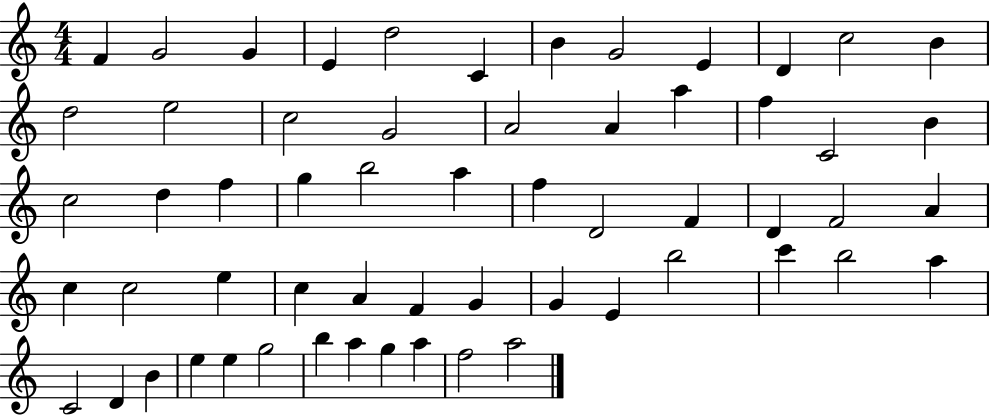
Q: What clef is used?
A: treble